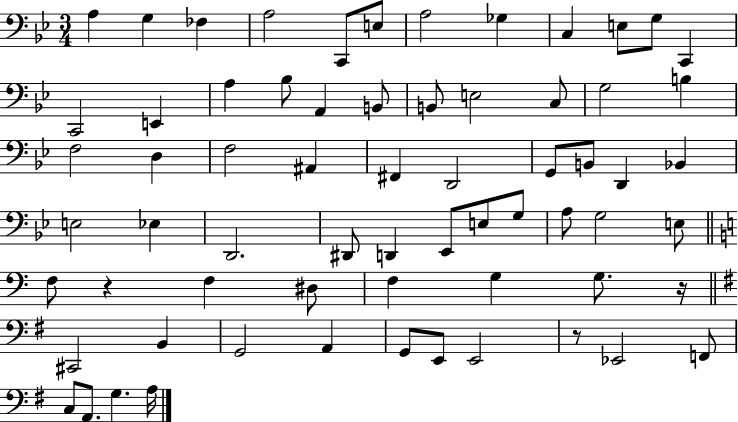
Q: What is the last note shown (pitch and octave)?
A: A3